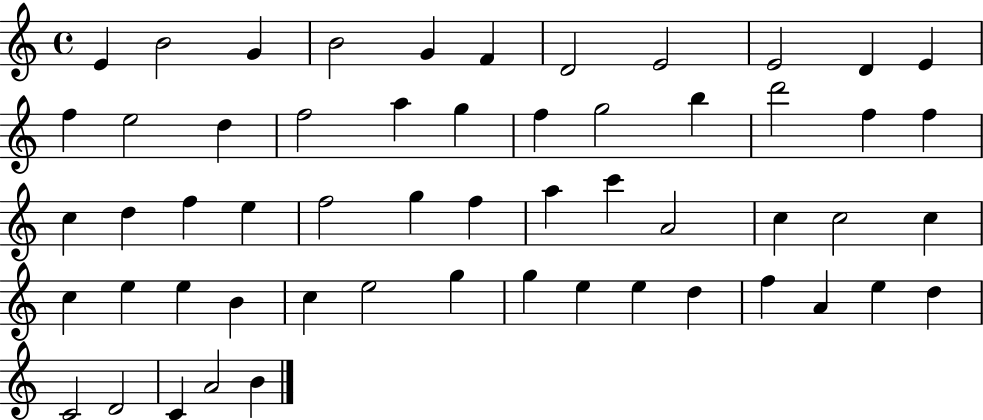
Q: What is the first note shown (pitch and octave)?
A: E4